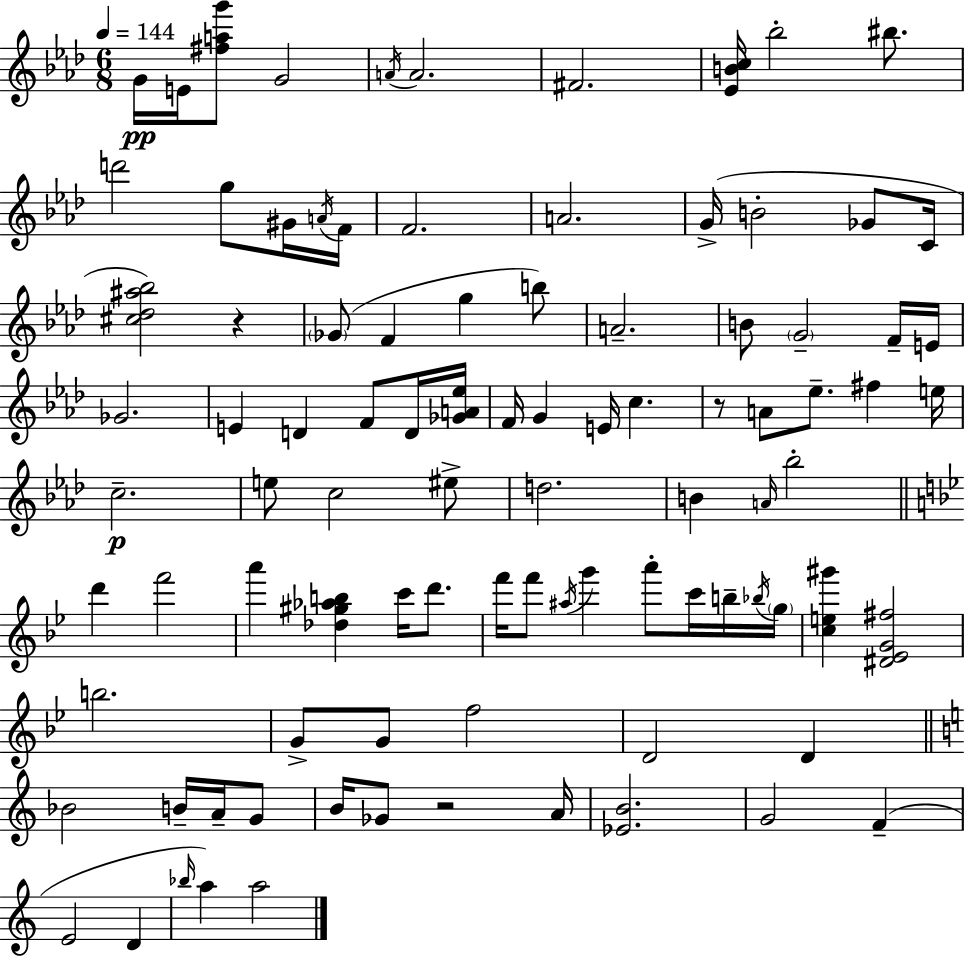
{
  \clef treble
  \numericTimeSignature
  \time 6/8
  \key f \minor
  \tempo 4 = 144
  g'16\pp e'16 <fis'' a'' g'''>8 g'2 | \acciaccatura { a'16 } a'2. | fis'2. | <ees' b' c''>16 bes''2-. bis''8. | \break d'''2 g''8 gis'16 \acciaccatura { a'16 } f'16 | f'2. | a'2. | g'16->( b'2-. ges'8 c'16 | \break <cis'' des'' ais'' bes''>2) r4 | \parenthesize ges'8( f'4 g''4 b''8) | a'2.-- | b'8 \parenthesize g'2-- f'16-- e'16 | \break ges'2. | e'4 d'4 f'8 d'16 <ges' a' ees''>16 | f'16 g'4 e'16 c''4. | r8 a'8 ees''8.-- fis''4 e''16 | \break c''2.--\p | e''8 c''2 eis''8-> | d''2. | b'4 \grace { a'16 } bes''2-. | \break \bar "||" \break \key bes \major d'''4 f'''2 | a'''4 <des'' gis'' aes'' b''>4 c'''16 d'''8. | f'''16 f'''8 \acciaccatura { ais''16 } g'''4 a'''8-. c'''16 b''16-- \acciaccatura { bes''16 } \parenthesize g''16 | <c'' e'' gis'''>4 <dis' ees' g' fis''>2 | \break b''2. | g'8-> g'8 f''2 | d'2 d'4 | \bar "||" \break \key a \minor bes'2 b'16-- a'16-- g'8 | b'16 ges'8 r2 a'16 | <ees' b'>2. | g'2 f'4--( | \break e'2 d'4 | \grace { bes''16 }) a''4 a''2 | \bar "|."
}